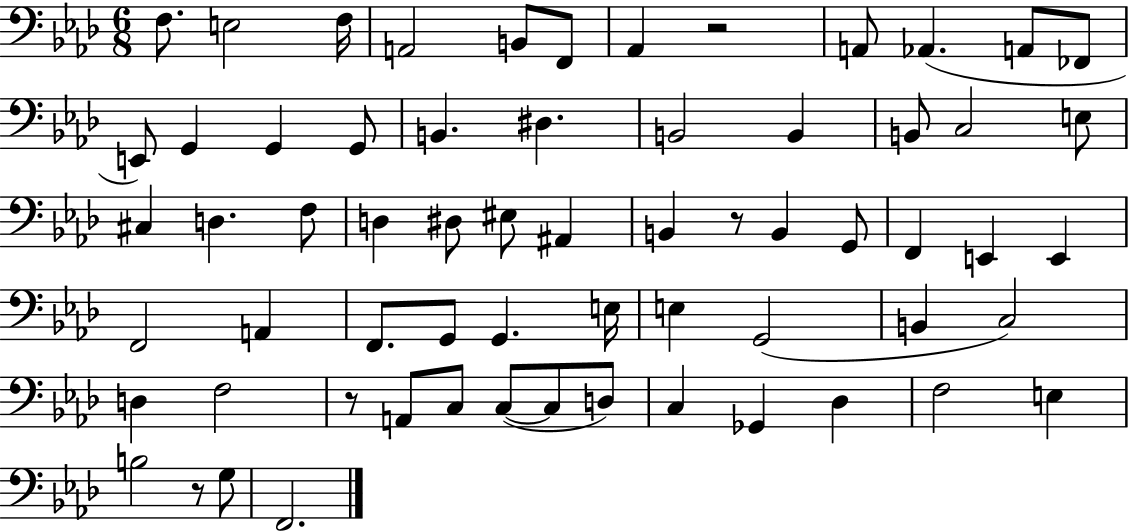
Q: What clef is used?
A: bass